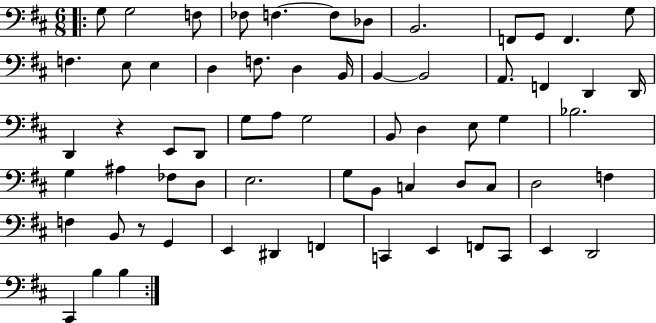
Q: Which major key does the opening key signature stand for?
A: D major